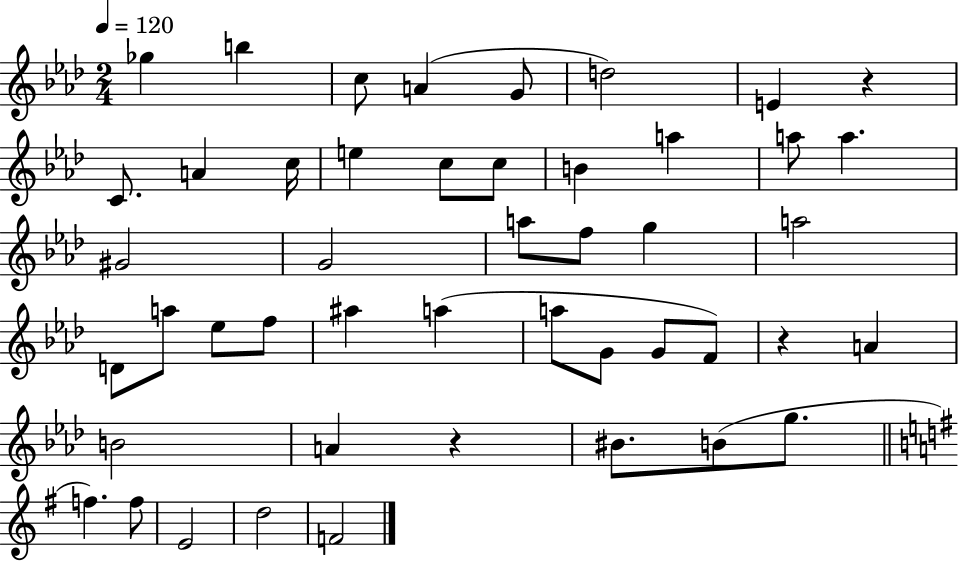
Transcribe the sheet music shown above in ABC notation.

X:1
T:
M:2/4
L:1/8
Q:1/4=120
K:Ab
_g2 =b2 | c (=A2 G | =d4) | =E2 z2 |
C3/2 =A2 c/2 | =e2 c c | =B2 =a2 | =a =a3 |
^G4 | G4 | =a f g2 | =a4 |
=D =a e f | ^a2 (=a2 | =a G G F) | z2 =A2 |
=B4 | =A2 z2 | ^B3/2 (=B g3/2 ||
K:G
=f3) =f | E4 | d4 | =F4 |]